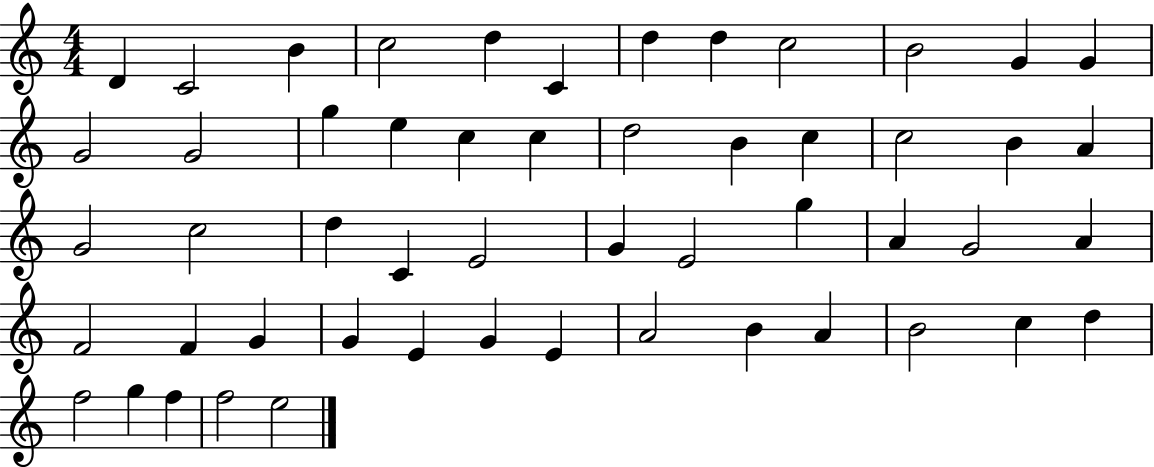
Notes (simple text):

D4/q C4/h B4/q C5/h D5/q C4/q D5/q D5/q C5/h B4/h G4/q G4/q G4/h G4/h G5/q E5/q C5/q C5/q D5/h B4/q C5/q C5/h B4/q A4/q G4/h C5/h D5/q C4/q E4/h G4/q E4/h G5/q A4/q G4/h A4/q F4/h F4/q G4/q G4/q E4/q G4/q E4/q A4/h B4/q A4/q B4/h C5/q D5/q F5/h G5/q F5/q F5/h E5/h